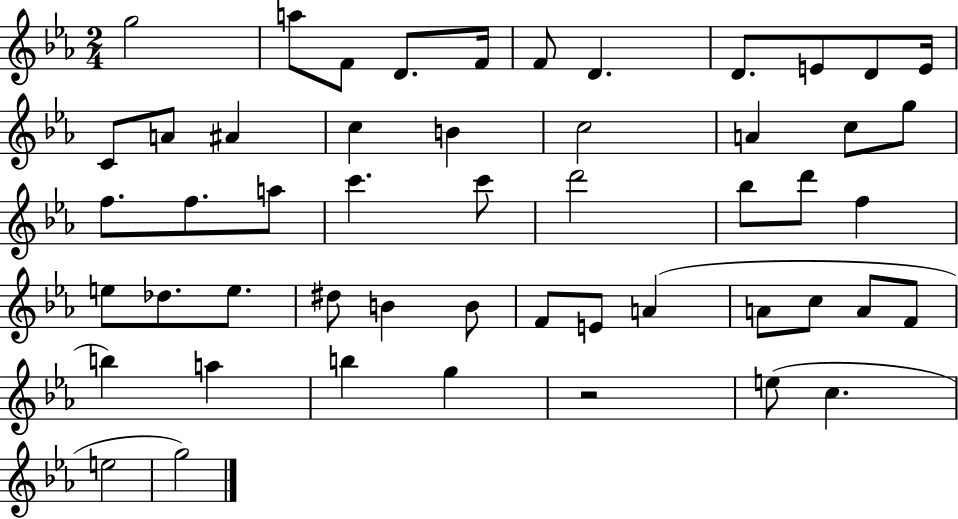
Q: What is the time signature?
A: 2/4